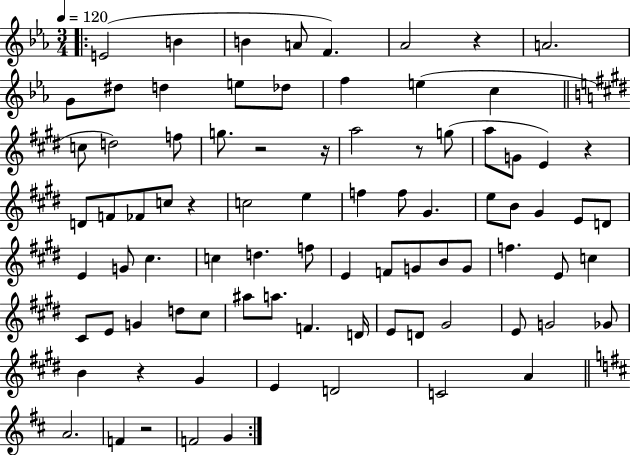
E4/h B4/q B4/q A4/e F4/q. Ab4/h R/q A4/h. G4/e D#5/e D5/q E5/e Db5/e F5/q E5/q C5/q C5/e D5/h F5/e G5/e. R/h R/s A5/h R/e G5/e A5/e G4/e E4/q R/q D4/e F4/e Fb4/e C5/e R/q C5/h E5/q F5/q F5/e G#4/q. E5/e B4/e G#4/q E4/e D4/e E4/q G4/e C#5/q. C5/q D5/q. F5/e E4/q F4/e G4/e B4/e G4/e F5/q. E4/e C5/q C#4/e E4/e G4/q D5/e C#5/e A#5/e A5/e. F4/q. D4/s E4/e D4/e G#4/h E4/e G4/h Gb4/e B4/q R/q G#4/q E4/q D4/h C4/h A4/q A4/h. F4/q R/h F4/h G4/q